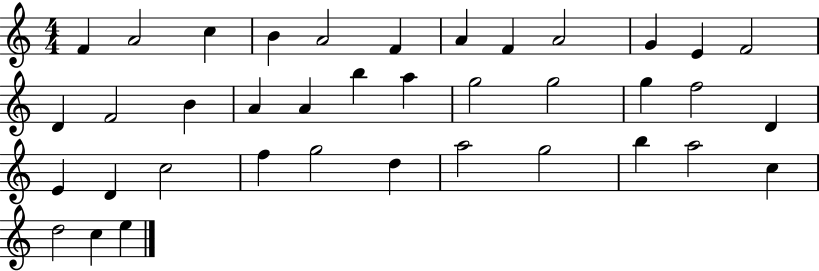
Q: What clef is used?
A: treble